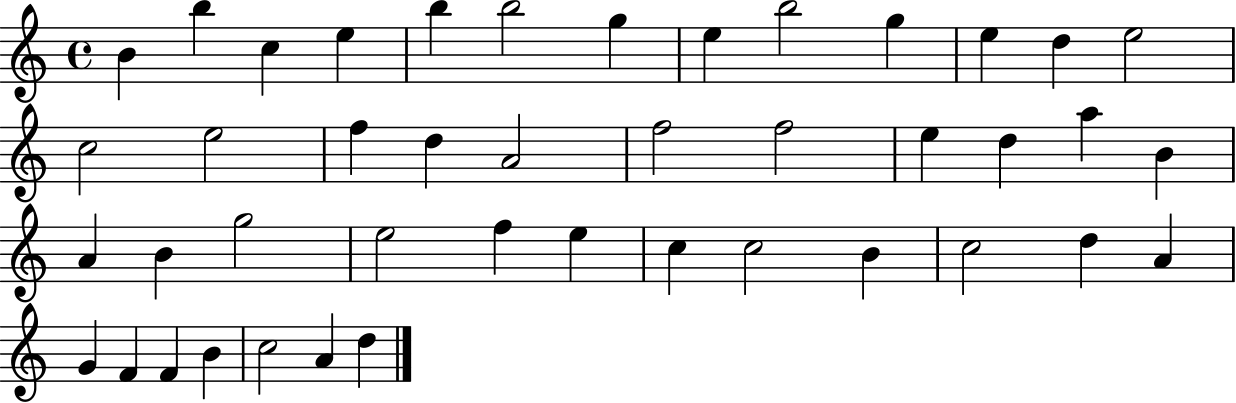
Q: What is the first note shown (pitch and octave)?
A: B4